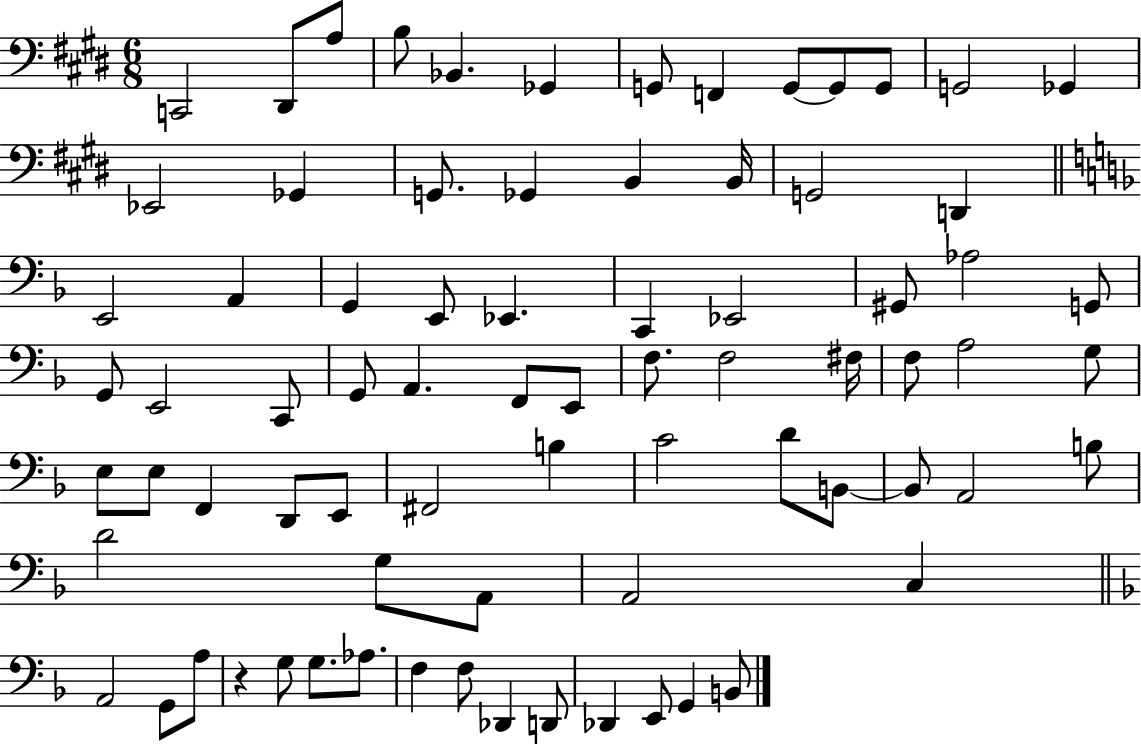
{
  \clef bass
  \numericTimeSignature
  \time 6/8
  \key e \major
  c,2 dis,8 a8 | b8 bes,4. ges,4 | g,8 f,4 g,8~ g,8 g,8 | g,2 ges,4 | \break ees,2 ges,4 | g,8. ges,4 b,4 b,16 | g,2 d,4 | \bar "||" \break \key d \minor e,2 a,4 | g,4 e,8 ees,4. | c,4 ees,2 | gis,8 aes2 g,8 | \break g,8 e,2 c,8 | g,8 a,4. f,8 e,8 | f8. f2 fis16 | f8 a2 g8 | \break e8 e8 f,4 d,8 e,8 | fis,2 b4 | c'2 d'8 b,8~ | b,8 a,2 b8 | \break d'2 g8 a,8 | a,2 c4 | \bar "||" \break \key d \minor a,2 g,8 a8 | r4 g8 g8. aes8. | f4 f8 des,4 d,8 | des,4 e,8 g,4 b,8 | \break \bar "|."
}